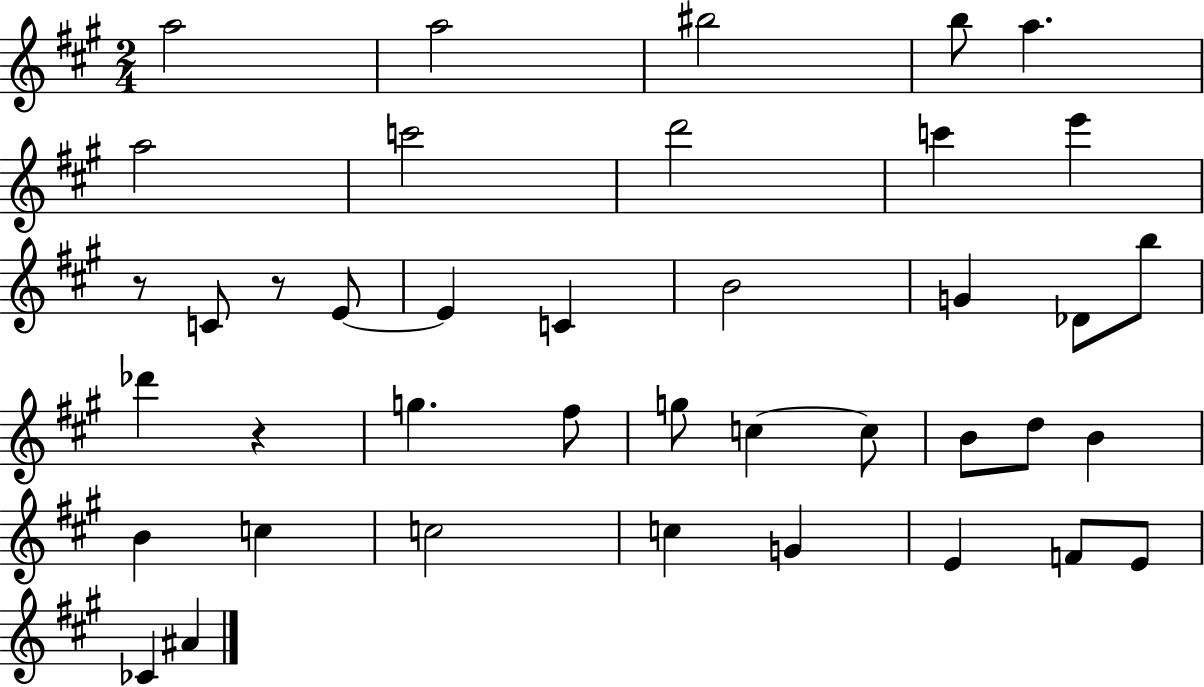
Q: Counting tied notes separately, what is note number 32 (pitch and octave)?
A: G4